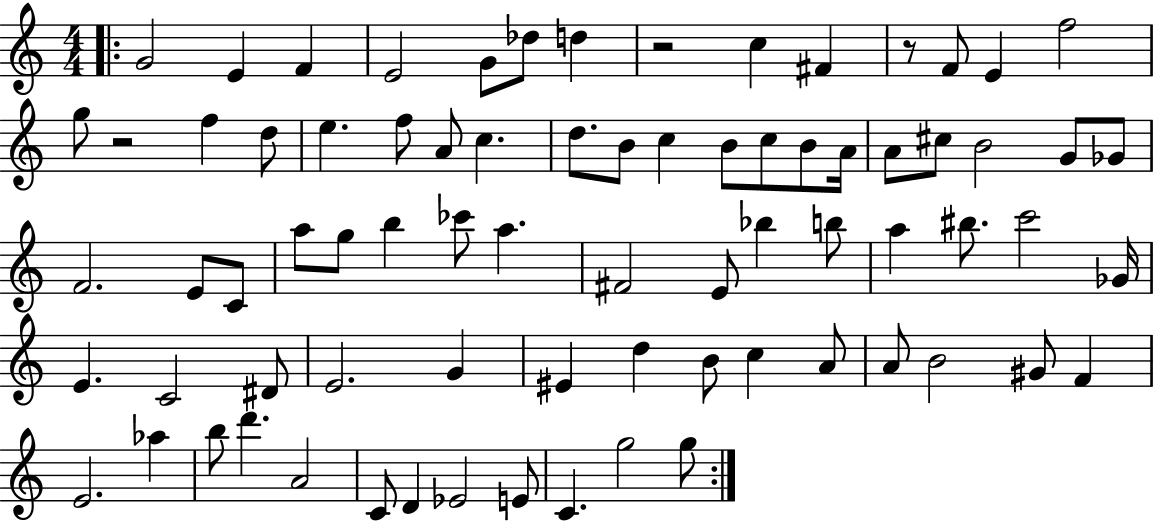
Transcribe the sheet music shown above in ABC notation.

X:1
T:
M:4/4
L:1/8
K:C
|: G4 E2 F2 | E4 G _d =d2 | z4 c2 ^F2 | z F E2 f4 |
g z4 f2 d | e3 f A c3 | d3/2 B c2 B c B A/2 | A ^c B4 G _G |
F6 E C | a g b2 _c' a3 | ^F4 E _b2 =b | a2 ^b3/2 c'4 _G/2 |
E3 C4 ^D | E6 G2 | ^E2 d2 B c2 A | A B4 ^G F2 |
E6 _a2 | b d'3 A4 | C D2 _E4 =E | C3 g4 g :|